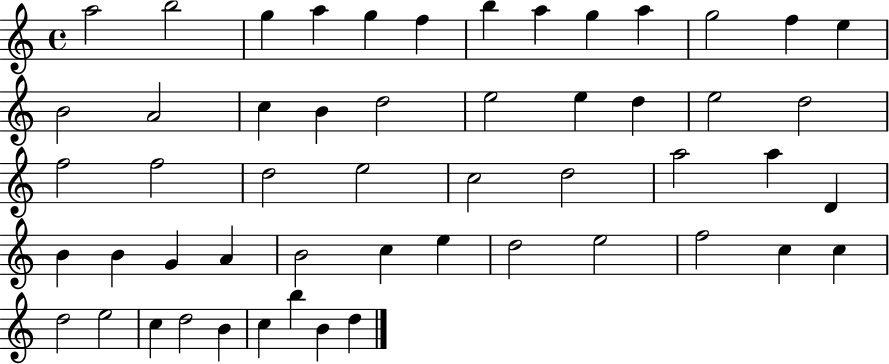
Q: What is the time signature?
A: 4/4